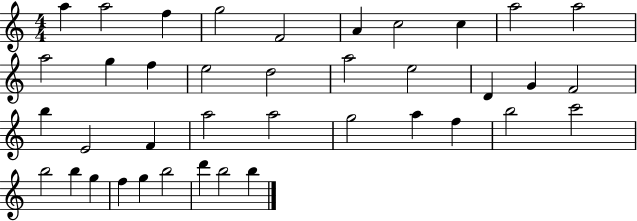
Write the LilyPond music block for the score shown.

{
  \clef treble
  \numericTimeSignature
  \time 4/4
  \key c \major
  a''4 a''2 f''4 | g''2 f'2 | a'4 c''2 c''4 | a''2 a''2 | \break a''2 g''4 f''4 | e''2 d''2 | a''2 e''2 | d'4 g'4 f'2 | \break b''4 e'2 f'4 | a''2 a''2 | g''2 a''4 f''4 | b''2 c'''2 | \break b''2 b''4 g''4 | f''4 g''4 b''2 | d'''4 b''2 b''4 | \bar "|."
}